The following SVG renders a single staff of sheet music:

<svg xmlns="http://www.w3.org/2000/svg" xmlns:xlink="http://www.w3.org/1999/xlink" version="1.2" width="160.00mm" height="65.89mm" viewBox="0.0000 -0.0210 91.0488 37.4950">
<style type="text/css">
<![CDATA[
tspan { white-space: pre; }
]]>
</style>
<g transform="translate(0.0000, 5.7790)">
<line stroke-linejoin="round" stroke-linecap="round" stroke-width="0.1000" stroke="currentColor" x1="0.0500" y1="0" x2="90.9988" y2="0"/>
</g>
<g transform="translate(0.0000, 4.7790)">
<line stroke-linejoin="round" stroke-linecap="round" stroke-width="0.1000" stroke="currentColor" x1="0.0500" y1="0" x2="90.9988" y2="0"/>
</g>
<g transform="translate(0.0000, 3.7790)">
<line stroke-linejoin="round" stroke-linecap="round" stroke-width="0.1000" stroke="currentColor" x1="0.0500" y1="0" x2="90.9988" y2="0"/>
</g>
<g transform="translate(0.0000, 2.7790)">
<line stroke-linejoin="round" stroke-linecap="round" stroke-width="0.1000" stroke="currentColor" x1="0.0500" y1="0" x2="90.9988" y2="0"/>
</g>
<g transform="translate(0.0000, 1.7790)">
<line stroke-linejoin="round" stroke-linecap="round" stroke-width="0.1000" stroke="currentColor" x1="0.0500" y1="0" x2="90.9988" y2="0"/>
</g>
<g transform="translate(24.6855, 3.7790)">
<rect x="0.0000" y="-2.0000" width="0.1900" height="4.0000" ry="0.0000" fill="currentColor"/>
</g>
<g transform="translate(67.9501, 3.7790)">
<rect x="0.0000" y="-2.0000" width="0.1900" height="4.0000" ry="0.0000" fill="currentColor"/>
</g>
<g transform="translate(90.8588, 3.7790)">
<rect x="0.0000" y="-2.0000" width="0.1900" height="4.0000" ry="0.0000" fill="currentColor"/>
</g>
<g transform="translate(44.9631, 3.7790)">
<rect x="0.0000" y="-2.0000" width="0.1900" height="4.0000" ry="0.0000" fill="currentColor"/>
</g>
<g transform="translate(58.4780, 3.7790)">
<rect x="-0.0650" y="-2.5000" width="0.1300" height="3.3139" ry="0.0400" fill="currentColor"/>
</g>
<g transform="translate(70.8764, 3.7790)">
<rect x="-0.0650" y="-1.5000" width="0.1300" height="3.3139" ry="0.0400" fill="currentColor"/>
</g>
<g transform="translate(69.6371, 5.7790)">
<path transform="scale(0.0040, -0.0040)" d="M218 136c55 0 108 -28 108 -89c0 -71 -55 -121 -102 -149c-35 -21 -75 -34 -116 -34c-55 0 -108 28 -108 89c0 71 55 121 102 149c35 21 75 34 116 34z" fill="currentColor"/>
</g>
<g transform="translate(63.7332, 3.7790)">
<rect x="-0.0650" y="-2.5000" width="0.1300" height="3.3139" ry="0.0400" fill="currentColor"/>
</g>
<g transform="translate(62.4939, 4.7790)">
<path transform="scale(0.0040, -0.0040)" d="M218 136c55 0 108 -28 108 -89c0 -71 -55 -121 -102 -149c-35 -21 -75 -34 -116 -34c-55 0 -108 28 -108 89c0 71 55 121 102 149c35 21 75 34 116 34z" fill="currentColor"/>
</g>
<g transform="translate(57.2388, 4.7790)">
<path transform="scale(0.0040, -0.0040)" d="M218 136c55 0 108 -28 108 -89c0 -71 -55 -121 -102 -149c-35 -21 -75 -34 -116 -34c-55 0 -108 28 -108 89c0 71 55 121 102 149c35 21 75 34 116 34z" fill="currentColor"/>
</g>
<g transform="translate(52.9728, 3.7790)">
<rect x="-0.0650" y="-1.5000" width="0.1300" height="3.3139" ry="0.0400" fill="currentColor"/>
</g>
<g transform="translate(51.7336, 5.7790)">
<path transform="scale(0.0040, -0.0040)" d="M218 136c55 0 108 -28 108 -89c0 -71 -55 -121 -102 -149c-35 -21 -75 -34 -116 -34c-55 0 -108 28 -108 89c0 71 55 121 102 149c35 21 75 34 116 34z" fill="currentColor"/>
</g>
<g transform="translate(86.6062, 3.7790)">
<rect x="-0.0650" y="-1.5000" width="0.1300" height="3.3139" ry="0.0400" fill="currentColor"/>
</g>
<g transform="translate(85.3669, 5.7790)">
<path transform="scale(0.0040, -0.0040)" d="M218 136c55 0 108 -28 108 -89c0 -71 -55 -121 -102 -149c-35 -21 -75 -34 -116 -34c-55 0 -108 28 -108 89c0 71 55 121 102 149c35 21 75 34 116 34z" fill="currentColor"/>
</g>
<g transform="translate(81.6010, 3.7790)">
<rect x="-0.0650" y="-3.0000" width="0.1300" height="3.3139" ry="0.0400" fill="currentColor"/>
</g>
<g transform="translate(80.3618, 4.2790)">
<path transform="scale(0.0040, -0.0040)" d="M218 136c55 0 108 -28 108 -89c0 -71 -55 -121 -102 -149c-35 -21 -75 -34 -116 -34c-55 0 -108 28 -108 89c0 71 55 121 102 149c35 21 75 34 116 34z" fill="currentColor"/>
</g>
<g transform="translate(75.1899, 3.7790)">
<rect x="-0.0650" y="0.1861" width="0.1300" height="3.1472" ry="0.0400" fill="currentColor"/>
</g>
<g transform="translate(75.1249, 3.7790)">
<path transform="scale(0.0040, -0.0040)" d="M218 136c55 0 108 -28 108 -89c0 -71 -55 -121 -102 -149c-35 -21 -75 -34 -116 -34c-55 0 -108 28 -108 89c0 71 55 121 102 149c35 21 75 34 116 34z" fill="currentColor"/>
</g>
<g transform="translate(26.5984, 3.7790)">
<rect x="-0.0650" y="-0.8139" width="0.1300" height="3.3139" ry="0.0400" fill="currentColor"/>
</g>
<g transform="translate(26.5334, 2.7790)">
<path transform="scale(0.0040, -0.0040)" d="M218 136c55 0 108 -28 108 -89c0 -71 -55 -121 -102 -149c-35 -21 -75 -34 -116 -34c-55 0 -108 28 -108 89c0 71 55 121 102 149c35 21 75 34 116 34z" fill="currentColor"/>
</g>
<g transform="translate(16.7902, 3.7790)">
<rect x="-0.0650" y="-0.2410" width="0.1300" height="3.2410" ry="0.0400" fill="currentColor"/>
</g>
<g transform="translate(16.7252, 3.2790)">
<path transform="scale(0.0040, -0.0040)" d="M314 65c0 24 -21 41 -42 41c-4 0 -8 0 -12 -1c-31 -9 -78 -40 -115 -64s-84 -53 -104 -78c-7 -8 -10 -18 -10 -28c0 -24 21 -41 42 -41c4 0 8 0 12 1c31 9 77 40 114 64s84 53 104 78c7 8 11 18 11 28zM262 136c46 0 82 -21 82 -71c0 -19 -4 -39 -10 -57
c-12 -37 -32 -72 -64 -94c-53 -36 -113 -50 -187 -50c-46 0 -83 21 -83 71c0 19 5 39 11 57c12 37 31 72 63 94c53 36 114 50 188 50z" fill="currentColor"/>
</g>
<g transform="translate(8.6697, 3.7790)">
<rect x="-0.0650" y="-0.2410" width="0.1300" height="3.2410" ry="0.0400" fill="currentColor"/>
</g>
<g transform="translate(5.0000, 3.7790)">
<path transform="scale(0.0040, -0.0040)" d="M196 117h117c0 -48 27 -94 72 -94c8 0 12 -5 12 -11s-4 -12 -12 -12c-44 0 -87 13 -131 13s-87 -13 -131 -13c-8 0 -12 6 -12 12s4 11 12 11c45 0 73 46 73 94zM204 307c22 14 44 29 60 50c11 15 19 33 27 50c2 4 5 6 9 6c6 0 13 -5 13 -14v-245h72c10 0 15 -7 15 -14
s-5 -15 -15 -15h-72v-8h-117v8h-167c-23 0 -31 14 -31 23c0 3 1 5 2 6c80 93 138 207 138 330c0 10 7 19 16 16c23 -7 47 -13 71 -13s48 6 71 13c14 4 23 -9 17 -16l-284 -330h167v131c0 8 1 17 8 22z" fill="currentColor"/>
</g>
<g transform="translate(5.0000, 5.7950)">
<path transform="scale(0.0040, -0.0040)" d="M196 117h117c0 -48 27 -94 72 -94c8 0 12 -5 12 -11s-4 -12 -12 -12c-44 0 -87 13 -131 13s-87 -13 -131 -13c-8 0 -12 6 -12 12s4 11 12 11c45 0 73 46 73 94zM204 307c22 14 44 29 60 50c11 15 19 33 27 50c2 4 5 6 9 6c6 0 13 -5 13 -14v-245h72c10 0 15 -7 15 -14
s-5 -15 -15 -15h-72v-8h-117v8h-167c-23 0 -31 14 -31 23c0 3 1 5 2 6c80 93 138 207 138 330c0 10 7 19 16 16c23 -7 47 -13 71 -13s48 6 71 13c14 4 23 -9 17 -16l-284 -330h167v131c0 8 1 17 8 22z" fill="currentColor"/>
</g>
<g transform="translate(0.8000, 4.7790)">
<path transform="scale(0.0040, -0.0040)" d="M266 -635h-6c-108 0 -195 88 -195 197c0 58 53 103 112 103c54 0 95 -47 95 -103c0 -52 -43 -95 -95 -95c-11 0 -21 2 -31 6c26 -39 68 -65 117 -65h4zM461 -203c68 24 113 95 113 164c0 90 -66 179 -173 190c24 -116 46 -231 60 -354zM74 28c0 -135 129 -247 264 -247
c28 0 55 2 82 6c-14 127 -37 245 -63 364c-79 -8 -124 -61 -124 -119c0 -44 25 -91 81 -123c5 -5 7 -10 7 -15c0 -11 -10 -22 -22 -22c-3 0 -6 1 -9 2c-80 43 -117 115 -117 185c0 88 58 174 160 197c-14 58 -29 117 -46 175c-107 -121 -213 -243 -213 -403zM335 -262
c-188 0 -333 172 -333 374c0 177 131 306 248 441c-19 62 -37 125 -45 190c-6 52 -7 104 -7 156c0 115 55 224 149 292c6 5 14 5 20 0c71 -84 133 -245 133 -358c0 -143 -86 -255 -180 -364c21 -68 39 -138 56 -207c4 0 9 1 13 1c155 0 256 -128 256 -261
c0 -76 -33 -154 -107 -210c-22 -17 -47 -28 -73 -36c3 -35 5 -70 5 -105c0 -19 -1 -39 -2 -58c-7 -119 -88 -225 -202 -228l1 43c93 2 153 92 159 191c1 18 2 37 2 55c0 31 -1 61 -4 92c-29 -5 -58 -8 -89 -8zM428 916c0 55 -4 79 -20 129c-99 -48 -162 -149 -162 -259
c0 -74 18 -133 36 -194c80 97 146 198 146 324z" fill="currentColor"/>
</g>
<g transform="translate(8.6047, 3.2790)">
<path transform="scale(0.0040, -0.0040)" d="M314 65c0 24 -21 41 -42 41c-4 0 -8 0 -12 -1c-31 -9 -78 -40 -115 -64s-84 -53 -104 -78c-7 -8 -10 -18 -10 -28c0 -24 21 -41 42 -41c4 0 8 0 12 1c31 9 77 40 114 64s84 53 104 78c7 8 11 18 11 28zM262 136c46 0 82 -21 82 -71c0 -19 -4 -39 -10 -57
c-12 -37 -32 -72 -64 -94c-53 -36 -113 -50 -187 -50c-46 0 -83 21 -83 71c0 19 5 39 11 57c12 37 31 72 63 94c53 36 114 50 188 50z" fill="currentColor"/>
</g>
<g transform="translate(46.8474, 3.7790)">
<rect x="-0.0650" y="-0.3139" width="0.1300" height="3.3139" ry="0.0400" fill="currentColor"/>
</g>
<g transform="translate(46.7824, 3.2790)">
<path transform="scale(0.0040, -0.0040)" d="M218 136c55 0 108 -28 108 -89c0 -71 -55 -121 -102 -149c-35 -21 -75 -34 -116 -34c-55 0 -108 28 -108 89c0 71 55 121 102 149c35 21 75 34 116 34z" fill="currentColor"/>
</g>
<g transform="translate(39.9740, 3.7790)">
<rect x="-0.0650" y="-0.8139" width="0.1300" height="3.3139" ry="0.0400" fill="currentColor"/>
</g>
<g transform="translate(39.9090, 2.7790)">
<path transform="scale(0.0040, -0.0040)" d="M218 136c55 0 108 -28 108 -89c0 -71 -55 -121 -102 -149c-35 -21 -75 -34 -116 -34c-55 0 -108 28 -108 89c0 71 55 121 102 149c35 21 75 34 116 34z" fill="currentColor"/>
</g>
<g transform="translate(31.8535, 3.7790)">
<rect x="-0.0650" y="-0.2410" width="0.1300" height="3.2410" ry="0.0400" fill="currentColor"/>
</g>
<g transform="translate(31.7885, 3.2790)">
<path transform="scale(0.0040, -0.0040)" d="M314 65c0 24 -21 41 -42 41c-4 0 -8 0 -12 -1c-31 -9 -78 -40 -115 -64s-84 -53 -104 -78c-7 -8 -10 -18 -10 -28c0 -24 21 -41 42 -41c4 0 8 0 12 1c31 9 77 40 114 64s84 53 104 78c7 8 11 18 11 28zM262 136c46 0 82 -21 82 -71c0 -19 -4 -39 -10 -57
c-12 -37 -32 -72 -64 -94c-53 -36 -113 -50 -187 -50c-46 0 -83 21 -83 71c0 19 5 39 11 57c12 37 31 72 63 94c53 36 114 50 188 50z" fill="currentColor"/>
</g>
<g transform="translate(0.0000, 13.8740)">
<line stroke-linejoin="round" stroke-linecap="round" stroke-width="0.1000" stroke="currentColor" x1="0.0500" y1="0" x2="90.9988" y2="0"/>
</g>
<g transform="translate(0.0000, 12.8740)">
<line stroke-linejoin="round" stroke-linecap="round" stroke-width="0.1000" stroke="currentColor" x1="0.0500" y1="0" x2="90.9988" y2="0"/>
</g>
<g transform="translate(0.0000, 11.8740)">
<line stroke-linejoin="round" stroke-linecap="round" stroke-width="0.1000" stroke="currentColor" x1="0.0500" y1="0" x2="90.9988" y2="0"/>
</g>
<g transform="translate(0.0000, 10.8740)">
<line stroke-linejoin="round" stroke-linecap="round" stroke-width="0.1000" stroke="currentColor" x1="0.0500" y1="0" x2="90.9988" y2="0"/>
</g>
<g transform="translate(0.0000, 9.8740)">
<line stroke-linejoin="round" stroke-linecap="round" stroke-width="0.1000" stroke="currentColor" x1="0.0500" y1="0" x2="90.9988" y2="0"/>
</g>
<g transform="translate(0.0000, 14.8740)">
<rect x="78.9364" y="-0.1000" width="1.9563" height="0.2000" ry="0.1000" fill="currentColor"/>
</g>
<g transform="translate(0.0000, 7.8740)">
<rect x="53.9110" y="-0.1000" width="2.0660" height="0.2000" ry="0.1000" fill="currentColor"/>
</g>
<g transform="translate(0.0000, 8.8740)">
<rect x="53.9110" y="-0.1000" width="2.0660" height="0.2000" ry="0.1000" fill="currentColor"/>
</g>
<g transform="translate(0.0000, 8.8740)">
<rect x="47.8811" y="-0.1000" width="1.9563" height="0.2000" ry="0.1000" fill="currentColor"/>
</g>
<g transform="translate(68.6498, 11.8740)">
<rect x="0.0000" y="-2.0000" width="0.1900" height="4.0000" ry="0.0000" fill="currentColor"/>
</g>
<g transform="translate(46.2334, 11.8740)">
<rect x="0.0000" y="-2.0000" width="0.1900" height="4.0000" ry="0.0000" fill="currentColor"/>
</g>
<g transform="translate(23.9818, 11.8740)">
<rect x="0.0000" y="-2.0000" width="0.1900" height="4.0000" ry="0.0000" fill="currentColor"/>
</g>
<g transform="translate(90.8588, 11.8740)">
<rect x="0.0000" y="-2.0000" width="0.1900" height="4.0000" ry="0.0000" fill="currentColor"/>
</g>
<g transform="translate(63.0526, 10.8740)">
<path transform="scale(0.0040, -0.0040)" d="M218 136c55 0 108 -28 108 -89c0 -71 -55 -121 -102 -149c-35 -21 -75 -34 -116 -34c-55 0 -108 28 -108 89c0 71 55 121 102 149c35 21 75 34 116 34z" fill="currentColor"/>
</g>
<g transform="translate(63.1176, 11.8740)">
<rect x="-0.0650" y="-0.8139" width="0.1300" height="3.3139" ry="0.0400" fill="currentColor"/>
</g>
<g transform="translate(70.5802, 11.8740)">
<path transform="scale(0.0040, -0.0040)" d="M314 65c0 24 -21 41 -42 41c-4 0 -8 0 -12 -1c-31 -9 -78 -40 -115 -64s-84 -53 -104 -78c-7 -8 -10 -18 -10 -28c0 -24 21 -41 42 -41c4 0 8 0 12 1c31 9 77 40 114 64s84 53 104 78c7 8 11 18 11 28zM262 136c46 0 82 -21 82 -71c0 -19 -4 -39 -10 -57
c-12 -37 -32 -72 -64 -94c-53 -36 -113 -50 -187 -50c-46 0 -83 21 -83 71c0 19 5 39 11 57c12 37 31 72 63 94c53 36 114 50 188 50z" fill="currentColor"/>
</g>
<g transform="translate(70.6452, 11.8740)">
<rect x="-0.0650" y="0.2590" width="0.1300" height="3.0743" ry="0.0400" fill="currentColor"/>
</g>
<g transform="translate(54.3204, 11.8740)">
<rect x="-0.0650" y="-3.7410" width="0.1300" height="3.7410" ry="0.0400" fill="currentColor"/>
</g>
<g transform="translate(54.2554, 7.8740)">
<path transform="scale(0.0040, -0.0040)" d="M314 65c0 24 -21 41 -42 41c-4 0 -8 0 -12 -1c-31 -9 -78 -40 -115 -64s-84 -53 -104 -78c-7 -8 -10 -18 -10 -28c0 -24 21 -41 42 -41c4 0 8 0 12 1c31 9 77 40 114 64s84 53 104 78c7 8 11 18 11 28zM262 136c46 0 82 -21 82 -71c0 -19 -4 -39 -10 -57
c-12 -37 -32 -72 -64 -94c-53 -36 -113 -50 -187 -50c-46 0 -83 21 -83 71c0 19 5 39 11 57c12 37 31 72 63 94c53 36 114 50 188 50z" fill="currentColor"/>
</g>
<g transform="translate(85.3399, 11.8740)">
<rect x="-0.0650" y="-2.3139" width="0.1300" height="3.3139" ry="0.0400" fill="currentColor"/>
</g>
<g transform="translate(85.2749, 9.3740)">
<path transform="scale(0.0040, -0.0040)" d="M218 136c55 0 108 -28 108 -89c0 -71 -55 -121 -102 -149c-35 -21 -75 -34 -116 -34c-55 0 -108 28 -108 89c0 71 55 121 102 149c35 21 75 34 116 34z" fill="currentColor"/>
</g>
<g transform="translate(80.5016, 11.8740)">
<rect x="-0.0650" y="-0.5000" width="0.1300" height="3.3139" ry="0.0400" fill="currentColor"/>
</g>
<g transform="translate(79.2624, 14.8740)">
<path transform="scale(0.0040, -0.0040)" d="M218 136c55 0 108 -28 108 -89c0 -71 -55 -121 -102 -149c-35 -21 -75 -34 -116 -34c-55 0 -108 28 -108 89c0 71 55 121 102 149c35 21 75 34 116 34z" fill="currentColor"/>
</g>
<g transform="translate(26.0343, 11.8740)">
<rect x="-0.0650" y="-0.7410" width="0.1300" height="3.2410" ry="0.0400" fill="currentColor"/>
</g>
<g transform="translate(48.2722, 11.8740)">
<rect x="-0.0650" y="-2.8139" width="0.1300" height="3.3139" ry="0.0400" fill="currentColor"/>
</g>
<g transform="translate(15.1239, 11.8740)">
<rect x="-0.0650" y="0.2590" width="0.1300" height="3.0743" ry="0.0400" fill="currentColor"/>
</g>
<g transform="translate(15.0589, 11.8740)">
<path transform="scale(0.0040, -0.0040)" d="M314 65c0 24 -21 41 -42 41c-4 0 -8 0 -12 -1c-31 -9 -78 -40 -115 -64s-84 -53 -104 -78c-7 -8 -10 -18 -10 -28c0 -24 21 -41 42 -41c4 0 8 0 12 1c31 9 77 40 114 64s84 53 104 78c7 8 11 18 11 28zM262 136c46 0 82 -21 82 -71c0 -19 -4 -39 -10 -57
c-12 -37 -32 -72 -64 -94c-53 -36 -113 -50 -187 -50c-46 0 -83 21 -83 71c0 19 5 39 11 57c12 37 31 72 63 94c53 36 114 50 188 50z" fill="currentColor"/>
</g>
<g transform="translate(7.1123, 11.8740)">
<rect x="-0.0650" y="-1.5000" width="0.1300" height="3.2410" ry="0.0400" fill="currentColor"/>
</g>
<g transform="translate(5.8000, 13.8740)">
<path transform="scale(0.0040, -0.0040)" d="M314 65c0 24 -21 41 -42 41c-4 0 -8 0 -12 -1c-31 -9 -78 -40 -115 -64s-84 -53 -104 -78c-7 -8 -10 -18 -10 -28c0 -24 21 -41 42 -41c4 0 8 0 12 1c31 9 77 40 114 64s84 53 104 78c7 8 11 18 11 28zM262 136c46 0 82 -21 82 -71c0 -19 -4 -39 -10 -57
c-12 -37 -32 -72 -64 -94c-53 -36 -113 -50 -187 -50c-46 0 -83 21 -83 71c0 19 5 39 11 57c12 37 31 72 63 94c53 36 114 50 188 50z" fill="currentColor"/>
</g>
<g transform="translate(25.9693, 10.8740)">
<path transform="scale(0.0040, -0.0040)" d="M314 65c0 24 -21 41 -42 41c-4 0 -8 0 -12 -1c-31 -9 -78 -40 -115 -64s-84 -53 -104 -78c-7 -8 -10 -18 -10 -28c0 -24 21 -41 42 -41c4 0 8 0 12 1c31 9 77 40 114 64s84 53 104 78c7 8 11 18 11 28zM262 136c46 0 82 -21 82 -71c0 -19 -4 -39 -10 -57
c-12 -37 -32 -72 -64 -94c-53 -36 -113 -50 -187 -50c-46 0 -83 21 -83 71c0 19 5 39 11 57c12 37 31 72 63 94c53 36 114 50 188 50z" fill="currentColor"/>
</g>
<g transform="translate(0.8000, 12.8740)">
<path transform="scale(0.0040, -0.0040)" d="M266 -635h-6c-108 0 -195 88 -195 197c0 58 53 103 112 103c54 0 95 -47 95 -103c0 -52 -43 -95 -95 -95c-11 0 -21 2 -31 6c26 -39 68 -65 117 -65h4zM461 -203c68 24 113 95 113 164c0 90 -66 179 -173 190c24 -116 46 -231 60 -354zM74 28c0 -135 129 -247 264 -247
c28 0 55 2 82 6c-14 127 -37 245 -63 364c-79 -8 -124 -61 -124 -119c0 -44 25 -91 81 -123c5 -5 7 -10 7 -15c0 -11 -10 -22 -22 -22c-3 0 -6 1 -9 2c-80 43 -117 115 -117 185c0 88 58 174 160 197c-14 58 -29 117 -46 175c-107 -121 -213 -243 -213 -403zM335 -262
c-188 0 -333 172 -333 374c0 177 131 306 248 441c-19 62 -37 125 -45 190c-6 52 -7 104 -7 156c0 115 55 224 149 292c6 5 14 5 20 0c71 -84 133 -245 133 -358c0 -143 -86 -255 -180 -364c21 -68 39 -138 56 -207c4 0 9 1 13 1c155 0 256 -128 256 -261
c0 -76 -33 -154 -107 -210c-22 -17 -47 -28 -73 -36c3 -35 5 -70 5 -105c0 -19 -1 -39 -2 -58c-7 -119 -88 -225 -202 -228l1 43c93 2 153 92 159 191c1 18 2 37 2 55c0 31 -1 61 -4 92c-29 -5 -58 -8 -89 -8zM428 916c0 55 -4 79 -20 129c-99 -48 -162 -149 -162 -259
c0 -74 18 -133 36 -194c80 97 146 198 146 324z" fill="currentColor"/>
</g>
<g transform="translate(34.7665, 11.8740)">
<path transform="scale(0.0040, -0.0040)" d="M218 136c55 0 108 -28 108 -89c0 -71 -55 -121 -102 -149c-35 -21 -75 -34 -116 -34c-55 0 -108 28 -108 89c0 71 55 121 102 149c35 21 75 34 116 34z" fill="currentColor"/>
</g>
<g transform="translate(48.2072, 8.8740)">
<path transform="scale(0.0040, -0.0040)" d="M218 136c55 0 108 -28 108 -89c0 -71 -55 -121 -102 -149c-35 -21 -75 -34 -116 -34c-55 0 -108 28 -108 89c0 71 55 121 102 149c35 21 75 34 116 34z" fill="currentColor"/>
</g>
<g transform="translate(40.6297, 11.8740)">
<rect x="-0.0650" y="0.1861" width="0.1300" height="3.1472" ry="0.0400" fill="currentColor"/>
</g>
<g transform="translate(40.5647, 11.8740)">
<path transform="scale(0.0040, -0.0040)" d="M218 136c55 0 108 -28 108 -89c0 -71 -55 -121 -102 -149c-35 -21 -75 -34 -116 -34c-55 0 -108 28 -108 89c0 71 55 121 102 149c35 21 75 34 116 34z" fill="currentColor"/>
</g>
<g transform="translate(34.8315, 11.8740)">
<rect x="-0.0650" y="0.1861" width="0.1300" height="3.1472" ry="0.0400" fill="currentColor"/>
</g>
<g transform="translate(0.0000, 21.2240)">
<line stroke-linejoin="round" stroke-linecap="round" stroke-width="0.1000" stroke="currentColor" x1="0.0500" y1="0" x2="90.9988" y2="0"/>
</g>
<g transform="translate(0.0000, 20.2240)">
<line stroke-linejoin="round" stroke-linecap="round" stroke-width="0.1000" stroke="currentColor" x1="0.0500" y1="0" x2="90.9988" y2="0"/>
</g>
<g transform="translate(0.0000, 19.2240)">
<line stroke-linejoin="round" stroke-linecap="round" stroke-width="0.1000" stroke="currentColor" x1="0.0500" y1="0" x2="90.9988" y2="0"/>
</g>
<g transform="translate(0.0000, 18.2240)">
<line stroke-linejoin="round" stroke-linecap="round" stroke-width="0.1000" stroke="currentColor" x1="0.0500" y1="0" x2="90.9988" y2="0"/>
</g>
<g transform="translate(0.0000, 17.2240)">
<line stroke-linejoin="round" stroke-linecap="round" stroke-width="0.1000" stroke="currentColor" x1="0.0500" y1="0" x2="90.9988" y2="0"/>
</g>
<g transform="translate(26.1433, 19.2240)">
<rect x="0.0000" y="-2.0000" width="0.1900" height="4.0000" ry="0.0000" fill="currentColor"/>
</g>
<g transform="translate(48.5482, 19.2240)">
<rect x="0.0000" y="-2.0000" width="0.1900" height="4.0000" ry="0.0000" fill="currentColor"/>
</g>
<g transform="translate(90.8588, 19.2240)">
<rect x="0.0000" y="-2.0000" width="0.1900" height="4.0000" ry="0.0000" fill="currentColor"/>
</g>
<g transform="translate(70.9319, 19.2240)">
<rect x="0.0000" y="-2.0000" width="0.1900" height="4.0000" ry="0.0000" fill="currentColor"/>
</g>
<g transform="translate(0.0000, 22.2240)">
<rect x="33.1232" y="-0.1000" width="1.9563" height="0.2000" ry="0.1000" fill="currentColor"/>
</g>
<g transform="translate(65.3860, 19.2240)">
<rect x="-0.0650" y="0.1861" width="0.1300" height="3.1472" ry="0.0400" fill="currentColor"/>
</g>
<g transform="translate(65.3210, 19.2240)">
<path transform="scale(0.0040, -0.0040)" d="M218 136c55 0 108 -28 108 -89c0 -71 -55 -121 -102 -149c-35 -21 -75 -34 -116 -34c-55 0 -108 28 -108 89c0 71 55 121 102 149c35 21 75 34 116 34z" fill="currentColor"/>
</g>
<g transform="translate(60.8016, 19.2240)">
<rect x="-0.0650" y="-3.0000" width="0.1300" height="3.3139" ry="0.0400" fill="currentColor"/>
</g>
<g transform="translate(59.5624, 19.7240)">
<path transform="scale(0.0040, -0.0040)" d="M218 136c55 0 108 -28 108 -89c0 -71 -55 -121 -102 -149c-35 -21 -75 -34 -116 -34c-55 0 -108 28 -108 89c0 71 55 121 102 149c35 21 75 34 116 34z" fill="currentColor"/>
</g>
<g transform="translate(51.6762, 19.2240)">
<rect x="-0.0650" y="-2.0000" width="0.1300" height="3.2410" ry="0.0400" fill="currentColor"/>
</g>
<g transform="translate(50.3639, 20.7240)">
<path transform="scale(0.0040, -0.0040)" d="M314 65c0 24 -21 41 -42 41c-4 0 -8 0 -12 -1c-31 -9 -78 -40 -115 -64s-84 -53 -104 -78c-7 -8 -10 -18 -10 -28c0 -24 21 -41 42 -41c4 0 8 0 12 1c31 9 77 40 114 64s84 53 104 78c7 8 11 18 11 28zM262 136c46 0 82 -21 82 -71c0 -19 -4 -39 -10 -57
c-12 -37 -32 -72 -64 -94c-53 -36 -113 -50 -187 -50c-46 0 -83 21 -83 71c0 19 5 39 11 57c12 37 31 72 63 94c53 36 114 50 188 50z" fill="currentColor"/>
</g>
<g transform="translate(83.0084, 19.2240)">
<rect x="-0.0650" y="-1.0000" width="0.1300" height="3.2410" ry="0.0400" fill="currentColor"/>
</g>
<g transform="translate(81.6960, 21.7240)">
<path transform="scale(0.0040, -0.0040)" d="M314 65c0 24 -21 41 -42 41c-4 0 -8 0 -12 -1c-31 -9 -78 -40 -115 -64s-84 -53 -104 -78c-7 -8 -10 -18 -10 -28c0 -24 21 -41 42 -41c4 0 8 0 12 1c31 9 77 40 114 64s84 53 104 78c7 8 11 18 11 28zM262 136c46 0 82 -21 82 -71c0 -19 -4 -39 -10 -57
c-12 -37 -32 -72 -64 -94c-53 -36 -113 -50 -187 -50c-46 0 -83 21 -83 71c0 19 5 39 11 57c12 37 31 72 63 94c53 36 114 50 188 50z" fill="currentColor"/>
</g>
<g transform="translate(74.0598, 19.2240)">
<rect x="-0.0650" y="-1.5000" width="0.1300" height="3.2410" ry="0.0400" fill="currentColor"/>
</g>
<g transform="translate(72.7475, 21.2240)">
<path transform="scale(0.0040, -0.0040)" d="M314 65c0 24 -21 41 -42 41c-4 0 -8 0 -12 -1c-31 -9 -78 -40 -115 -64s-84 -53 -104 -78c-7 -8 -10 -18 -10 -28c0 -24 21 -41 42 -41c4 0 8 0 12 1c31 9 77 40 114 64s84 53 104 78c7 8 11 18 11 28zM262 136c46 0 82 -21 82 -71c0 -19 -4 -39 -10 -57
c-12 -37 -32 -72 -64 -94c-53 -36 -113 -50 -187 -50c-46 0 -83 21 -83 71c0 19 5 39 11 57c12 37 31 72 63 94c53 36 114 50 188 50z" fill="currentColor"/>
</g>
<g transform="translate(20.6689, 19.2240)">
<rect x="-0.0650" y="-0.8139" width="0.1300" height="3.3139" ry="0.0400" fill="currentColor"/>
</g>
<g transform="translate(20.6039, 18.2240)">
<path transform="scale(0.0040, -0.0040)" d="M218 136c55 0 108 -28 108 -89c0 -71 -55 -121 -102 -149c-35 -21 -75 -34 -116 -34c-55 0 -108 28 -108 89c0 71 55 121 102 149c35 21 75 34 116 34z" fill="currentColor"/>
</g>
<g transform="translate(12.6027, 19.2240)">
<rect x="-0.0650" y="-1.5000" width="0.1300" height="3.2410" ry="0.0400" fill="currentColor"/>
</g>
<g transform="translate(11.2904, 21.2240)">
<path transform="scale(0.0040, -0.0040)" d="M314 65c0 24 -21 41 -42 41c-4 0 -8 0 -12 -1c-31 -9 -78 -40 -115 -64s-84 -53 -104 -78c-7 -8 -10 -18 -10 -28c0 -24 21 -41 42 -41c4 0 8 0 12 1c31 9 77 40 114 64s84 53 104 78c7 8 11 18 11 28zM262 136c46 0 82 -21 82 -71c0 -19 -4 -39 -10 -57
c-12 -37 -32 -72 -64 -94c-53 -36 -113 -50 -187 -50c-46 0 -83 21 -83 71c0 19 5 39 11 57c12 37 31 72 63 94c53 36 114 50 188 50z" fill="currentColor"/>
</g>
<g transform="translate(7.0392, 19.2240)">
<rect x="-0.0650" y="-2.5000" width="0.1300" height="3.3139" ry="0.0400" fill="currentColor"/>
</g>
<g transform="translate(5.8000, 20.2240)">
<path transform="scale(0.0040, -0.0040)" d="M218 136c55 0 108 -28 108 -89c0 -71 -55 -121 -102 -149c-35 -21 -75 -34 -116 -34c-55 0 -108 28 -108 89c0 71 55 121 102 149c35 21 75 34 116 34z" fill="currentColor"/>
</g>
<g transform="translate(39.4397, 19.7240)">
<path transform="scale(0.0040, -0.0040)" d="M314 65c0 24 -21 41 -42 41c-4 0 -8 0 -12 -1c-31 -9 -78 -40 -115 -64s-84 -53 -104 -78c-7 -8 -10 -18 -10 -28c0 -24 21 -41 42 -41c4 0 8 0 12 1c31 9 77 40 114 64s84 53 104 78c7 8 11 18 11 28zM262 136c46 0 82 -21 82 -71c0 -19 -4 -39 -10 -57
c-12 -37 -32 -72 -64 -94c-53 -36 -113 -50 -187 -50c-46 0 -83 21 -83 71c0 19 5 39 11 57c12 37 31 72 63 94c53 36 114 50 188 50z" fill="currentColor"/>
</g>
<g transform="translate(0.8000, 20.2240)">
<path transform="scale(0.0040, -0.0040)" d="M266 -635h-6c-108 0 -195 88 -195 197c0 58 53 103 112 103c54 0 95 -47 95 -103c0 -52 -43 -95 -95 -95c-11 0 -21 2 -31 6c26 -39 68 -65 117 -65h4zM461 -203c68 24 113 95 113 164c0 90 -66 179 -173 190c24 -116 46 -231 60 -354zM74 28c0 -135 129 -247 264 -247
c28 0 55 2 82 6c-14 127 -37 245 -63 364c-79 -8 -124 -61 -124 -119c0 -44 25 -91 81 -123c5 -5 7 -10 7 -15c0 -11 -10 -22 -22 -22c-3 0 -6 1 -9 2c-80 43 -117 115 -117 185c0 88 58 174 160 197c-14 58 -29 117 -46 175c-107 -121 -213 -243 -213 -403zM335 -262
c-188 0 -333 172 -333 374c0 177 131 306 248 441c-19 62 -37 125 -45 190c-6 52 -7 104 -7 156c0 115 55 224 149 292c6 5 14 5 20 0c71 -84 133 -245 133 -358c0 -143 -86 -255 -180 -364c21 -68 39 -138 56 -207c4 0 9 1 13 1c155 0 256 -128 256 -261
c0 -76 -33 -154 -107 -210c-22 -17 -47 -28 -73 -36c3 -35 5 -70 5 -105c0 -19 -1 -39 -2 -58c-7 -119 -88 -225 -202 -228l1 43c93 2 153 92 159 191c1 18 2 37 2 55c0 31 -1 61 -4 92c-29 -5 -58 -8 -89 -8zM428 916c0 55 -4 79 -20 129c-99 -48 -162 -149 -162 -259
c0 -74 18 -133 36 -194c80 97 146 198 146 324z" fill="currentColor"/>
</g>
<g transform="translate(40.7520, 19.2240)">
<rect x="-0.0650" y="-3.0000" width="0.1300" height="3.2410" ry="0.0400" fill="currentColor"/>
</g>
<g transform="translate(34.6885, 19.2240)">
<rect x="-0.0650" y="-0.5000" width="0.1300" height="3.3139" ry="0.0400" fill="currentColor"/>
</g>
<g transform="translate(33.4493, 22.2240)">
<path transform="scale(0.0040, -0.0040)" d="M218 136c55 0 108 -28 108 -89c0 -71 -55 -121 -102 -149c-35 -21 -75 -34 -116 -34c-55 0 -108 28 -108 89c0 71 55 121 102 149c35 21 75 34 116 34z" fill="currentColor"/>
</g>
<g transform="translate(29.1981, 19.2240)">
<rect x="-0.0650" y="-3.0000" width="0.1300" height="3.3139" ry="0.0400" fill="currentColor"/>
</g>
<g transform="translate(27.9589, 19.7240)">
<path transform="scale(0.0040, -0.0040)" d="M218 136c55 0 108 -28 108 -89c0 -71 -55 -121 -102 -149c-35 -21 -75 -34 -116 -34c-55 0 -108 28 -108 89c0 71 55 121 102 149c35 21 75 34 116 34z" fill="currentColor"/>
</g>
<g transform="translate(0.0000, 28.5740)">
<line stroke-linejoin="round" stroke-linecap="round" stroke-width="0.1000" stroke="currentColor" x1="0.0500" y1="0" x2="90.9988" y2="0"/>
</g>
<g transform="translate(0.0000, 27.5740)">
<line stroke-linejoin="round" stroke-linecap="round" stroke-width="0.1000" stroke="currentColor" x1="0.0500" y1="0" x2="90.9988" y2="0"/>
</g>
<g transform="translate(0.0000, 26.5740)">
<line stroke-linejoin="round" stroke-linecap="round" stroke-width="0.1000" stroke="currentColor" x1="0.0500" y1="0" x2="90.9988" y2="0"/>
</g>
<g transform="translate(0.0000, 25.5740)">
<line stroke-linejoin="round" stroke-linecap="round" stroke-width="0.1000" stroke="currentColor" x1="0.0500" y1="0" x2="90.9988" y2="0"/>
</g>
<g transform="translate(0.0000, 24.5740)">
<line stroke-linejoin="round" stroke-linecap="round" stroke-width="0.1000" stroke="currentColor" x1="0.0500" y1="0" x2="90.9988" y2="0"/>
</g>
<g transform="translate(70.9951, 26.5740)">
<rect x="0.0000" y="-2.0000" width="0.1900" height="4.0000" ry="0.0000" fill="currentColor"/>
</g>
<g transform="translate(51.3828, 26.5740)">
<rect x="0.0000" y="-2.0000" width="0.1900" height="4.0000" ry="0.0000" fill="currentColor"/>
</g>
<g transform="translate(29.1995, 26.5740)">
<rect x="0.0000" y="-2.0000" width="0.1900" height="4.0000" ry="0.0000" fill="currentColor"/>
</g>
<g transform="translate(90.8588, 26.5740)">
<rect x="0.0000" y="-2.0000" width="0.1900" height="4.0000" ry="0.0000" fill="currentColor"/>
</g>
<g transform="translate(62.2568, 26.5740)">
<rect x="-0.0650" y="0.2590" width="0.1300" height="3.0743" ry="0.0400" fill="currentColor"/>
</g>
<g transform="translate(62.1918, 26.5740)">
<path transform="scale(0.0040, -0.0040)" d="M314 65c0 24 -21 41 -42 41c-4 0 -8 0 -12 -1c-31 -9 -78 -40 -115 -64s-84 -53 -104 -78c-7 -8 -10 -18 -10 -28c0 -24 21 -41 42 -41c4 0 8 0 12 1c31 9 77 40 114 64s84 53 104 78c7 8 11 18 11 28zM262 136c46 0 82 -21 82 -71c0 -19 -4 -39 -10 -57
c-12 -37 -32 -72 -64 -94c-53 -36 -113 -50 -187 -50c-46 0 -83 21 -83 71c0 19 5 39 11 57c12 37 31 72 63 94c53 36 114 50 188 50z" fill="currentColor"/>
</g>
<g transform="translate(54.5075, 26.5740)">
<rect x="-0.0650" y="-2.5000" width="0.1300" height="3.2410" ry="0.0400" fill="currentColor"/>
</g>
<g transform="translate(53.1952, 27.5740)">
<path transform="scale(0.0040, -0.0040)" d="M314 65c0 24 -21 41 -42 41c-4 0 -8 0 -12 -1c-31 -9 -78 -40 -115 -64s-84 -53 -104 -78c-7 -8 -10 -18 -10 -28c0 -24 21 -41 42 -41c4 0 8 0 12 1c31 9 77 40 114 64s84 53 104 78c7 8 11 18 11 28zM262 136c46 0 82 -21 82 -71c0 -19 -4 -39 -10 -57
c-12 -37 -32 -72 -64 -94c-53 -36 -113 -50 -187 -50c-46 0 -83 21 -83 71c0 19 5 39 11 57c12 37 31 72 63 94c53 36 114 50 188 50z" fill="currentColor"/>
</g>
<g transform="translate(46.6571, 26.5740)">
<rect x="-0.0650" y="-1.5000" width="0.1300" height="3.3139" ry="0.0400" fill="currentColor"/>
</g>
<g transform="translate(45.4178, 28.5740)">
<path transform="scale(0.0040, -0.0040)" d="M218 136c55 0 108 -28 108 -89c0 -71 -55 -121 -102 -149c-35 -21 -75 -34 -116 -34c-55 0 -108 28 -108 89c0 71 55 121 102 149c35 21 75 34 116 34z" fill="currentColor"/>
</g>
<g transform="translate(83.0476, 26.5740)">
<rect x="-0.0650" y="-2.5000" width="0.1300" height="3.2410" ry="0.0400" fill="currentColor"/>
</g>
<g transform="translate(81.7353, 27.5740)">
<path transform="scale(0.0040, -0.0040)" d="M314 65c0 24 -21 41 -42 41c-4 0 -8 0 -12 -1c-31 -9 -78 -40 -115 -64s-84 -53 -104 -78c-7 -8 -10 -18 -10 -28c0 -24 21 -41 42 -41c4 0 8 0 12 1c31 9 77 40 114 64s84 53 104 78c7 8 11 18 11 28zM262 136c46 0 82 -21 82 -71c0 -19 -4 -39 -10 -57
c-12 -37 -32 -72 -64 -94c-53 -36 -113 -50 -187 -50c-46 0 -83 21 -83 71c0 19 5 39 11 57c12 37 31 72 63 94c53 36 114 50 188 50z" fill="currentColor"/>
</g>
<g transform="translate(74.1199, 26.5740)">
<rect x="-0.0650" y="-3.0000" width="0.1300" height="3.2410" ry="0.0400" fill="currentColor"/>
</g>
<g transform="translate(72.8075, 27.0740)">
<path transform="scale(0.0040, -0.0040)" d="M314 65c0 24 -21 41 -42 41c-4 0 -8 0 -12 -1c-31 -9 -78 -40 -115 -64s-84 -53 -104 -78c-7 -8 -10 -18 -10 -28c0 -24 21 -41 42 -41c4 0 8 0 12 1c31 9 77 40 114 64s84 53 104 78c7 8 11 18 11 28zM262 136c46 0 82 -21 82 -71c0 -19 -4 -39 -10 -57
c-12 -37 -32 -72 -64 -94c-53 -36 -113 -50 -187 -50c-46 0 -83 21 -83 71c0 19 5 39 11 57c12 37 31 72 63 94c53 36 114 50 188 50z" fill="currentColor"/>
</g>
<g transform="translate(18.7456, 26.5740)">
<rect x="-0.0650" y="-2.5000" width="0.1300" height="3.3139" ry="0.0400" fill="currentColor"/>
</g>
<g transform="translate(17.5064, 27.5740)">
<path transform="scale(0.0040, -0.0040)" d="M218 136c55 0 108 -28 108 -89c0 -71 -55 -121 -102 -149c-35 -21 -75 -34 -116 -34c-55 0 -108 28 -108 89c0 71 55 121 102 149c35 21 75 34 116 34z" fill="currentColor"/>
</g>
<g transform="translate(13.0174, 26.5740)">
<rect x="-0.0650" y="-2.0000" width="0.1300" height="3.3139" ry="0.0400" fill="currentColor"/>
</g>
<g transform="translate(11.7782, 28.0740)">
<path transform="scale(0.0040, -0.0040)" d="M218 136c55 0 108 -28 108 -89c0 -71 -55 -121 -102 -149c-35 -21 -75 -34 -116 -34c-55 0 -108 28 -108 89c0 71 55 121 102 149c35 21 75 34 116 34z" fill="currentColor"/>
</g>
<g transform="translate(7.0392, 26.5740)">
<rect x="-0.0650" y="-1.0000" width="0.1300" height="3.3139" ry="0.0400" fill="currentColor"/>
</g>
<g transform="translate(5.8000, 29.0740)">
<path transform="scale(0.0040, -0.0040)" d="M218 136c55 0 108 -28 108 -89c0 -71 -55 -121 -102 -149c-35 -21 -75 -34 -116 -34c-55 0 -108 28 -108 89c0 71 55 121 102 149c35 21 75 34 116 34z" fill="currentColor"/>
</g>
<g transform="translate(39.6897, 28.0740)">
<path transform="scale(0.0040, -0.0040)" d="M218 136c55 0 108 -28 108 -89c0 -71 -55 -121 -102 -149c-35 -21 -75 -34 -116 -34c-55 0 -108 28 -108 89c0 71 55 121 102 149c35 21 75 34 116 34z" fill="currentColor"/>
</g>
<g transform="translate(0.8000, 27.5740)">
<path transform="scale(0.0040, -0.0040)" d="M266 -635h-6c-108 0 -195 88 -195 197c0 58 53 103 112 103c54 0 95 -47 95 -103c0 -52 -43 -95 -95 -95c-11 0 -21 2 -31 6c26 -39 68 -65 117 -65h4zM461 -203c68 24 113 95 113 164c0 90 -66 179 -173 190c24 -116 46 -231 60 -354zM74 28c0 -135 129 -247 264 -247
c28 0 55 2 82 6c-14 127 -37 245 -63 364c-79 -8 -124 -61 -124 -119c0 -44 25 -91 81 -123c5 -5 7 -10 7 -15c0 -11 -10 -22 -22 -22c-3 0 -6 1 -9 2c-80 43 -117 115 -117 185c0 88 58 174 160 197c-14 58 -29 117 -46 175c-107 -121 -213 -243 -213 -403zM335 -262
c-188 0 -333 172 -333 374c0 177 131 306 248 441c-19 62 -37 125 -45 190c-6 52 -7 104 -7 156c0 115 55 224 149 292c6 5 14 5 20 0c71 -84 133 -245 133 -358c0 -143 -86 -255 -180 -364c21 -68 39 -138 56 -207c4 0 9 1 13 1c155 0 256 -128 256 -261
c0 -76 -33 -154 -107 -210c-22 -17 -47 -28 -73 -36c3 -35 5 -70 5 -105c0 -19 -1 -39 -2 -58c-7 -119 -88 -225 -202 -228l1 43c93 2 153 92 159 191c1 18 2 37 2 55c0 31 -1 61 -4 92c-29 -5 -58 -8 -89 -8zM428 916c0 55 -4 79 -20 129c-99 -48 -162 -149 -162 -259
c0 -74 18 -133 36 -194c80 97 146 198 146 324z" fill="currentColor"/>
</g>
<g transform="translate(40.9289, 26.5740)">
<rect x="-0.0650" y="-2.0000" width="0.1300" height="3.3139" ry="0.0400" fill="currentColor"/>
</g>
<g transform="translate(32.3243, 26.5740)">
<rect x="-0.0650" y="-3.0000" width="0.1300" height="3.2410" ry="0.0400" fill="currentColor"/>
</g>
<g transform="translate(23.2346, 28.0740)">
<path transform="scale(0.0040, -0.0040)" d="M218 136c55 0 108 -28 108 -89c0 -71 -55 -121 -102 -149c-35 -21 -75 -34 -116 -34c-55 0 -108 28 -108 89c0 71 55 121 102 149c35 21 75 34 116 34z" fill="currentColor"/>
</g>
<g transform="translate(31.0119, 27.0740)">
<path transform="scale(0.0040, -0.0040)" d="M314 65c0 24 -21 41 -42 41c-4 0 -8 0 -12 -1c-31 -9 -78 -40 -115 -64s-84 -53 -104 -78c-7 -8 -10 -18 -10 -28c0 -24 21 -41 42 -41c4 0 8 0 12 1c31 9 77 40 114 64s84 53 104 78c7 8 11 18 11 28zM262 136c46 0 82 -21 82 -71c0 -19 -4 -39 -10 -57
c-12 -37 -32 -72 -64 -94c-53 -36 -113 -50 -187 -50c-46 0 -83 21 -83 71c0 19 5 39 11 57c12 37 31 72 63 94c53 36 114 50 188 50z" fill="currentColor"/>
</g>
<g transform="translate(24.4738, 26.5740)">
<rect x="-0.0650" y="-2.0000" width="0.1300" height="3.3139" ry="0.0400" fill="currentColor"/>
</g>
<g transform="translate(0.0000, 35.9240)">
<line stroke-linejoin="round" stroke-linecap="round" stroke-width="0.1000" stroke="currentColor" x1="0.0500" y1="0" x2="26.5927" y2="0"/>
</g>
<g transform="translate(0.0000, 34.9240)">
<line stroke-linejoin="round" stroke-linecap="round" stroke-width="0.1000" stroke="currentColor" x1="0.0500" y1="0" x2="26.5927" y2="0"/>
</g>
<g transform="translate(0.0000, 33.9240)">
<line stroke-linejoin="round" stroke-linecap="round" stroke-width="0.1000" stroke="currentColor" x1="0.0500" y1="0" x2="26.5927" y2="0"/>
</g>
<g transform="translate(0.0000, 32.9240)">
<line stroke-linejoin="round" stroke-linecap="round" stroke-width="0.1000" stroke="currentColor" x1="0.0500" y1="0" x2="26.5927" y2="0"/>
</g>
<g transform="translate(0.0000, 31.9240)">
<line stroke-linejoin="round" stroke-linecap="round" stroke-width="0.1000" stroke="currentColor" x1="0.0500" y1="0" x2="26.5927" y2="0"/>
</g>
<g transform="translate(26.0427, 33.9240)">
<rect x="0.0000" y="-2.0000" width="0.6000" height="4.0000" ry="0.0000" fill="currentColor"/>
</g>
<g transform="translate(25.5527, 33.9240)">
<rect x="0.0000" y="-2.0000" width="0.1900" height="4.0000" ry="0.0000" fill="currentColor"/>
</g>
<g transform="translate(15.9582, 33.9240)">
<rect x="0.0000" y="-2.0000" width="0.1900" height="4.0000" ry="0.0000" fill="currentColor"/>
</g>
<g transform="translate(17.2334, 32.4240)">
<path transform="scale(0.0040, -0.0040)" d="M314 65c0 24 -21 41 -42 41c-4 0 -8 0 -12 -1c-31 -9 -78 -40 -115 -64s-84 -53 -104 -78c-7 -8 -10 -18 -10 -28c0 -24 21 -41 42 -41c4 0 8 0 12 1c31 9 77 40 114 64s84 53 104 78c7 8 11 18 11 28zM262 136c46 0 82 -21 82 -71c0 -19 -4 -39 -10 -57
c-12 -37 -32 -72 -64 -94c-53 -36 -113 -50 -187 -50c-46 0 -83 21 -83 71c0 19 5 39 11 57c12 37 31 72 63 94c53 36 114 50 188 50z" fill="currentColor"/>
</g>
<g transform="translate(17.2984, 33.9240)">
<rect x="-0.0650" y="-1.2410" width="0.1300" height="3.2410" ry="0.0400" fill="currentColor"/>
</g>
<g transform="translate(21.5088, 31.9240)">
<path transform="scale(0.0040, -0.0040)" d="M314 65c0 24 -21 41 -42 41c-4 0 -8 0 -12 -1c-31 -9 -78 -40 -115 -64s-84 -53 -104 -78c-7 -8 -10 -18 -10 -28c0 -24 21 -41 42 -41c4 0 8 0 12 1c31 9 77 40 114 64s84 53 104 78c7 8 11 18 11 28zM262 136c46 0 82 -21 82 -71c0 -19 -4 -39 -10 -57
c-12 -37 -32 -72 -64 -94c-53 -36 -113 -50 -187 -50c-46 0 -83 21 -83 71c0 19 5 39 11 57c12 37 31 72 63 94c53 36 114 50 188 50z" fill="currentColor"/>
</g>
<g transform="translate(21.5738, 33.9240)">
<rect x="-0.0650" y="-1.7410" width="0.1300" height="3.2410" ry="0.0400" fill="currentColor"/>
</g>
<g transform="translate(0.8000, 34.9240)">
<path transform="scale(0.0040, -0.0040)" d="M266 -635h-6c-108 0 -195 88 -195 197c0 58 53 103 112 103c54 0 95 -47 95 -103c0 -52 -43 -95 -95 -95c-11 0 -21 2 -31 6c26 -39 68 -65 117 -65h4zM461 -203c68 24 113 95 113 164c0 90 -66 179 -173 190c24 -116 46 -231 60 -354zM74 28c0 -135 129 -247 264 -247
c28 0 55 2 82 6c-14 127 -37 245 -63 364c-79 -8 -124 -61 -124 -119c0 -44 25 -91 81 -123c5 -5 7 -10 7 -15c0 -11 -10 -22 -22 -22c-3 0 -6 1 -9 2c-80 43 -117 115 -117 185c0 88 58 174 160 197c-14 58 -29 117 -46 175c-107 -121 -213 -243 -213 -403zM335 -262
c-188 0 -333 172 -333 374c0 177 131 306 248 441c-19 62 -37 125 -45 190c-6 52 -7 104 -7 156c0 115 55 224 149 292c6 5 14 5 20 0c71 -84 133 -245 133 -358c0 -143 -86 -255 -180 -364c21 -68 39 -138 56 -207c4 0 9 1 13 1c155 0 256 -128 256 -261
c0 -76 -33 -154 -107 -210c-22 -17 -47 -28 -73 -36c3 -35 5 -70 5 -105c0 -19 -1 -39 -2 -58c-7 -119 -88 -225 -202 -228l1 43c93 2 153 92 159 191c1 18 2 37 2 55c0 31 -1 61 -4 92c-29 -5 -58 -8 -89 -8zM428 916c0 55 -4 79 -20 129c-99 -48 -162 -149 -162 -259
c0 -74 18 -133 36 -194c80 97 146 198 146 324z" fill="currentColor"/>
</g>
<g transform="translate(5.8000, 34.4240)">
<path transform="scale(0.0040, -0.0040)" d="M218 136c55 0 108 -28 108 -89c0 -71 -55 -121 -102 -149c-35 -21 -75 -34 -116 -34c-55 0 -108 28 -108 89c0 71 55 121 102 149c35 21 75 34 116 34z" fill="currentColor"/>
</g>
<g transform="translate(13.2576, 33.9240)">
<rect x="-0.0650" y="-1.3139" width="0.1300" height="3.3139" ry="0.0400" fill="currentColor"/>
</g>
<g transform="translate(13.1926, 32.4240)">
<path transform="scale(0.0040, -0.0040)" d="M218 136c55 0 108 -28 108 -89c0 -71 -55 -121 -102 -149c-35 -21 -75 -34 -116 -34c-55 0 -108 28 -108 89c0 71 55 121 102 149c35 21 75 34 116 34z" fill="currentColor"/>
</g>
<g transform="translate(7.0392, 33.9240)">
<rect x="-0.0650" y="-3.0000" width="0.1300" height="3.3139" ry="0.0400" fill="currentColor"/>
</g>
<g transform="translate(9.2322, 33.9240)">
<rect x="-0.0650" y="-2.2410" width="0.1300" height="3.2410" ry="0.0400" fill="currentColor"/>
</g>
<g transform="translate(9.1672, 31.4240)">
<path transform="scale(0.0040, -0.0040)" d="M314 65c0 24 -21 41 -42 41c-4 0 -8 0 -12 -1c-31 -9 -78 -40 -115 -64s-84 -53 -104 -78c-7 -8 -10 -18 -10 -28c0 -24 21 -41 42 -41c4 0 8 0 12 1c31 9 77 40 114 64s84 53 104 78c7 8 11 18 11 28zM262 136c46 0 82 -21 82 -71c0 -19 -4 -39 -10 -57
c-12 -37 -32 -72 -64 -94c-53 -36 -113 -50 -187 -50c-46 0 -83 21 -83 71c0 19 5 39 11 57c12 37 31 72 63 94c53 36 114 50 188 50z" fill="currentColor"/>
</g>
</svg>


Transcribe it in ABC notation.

X:1
T:
M:4/4
L:1/8
K:C
c4 c4 | d2 c4 d2 | c2 E2 G2 G2 | E2 B2 A2 E2 |
E4 B4 | d4 B2 B2 | a2 c'4 d2 | B4 C2 g2 |
G2 E4 d2 | A2 C2 A4 | F4 A2 B2 | E4 D4 |
D2 F2 G2 F2 | A4 F2 E2 | G4 B4 | A4 G4 |
A2 g4 e2 | e4 f4 |]